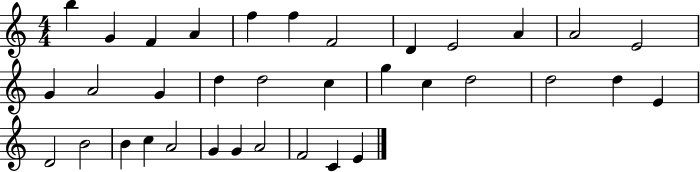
X:1
T:
M:4/4
L:1/8
K:C
b2 G2 F2 A2 | f2 f2 F4 | D2 E4 A2 | A4 E4 |
G2 A4 G2 | d2 d4 c2 | g2 c2 d4 | d4 d2 E2 |
D4 B4 | B2 c2 A4 | G2 G2 A4 | F4 C2 E2 |]